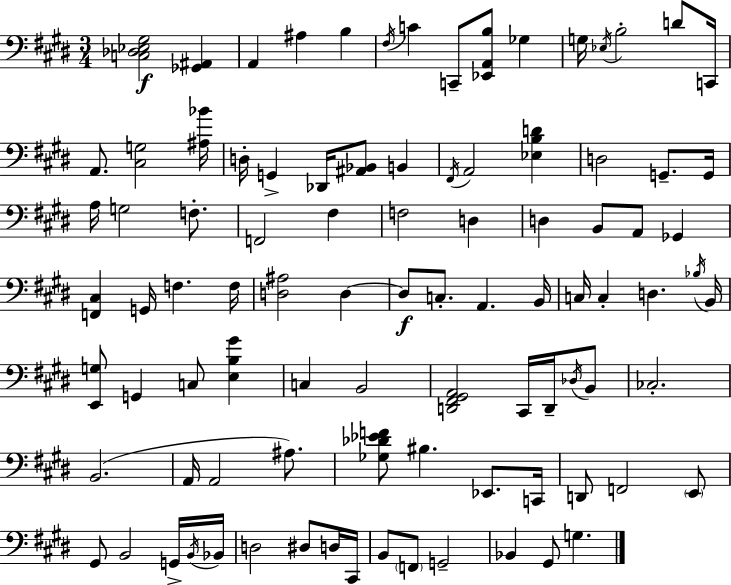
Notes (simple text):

[C3,Db3,Eb3,G#3]/h [Gb2,A#2]/q A2/q A#3/q B3/q {F#3/s} C4/q C2/e [Eb2,A2,B3]/e Gb3/q G3/s {Eb3/s} B3/h D4/e C2/s A2/e. [C#3,G3]/h [A#3,Bb4]/s D3/s G2/q Db2/s [A#2,Bb2]/e B2/q {F#2/s} A2/h [Eb3,B3,D4]/q D3/h G2/e. G2/s A3/s G3/h F3/e. F2/h F#3/q F3/h D3/q D3/q B2/e A2/e Gb2/q [F2,C#3]/q G2/s F3/q. F3/s [D3,A#3]/h D3/q D3/e C3/e. A2/q. B2/s C3/s C3/q D3/q. {Bb3/s} B2/s [E2,G3]/e G2/q C3/e [E3,B3,G#4]/q C3/q B2/h [D2,F#2,G#2,A2]/h C#2/s D2/s {Db3/s} B2/e Cb3/h. B2/h. A2/s A2/h A#3/e. [Gb3,Db4,Eb4,F4]/e B#3/q. Eb2/e. C2/s D2/e F2/h E2/e G#2/e B2/h G2/s {B2/s} Bb2/s D3/h D#3/e D3/s C#2/s B2/e F2/e G2/h Bb2/q G#2/e G3/q.